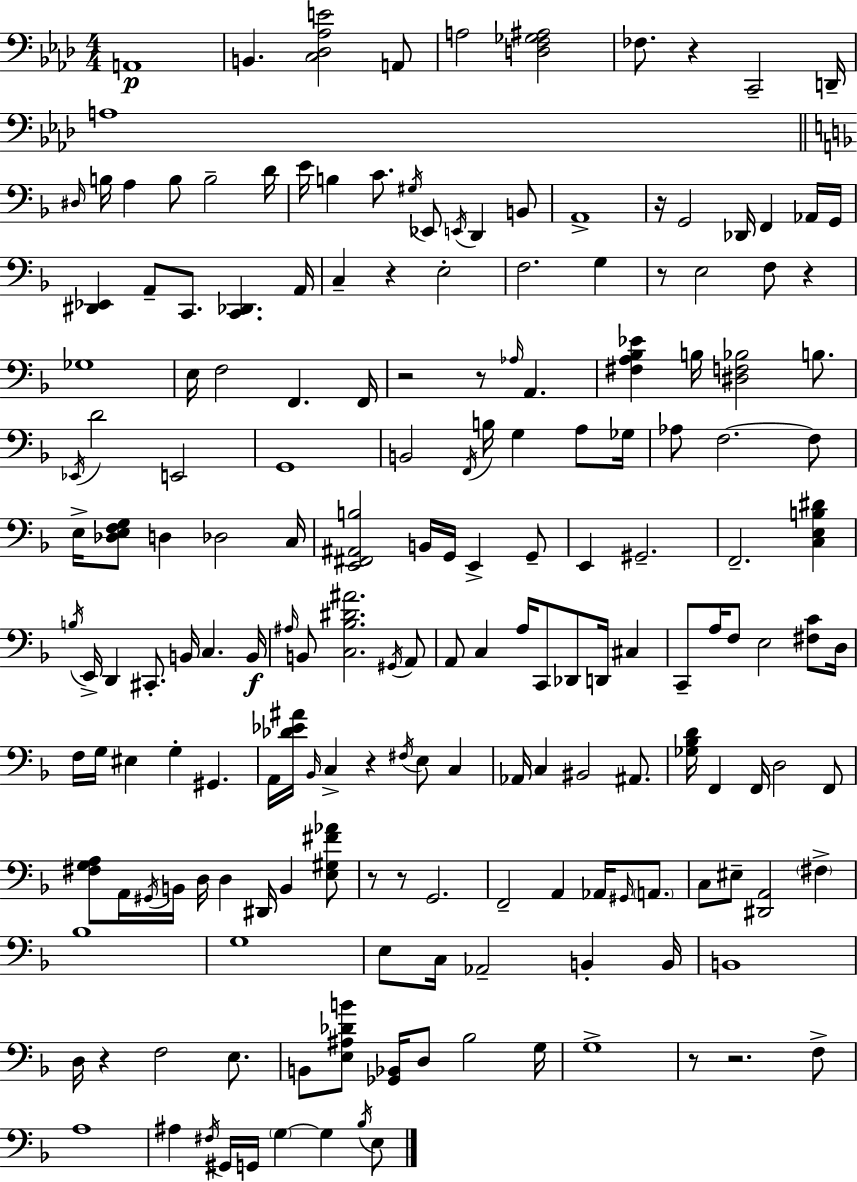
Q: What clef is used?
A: bass